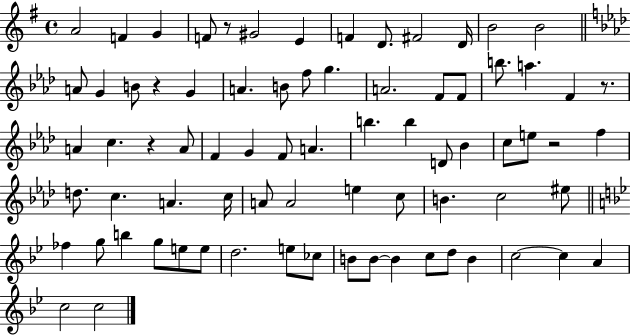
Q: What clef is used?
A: treble